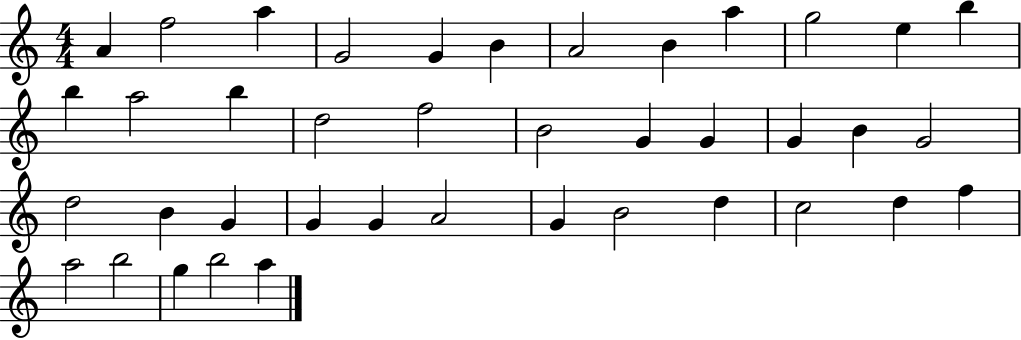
{
  \clef treble
  \numericTimeSignature
  \time 4/4
  \key c \major
  a'4 f''2 a''4 | g'2 g'4 b'4 | a'2 b'4 a''4 | g''2 e''4 b''4 | \break b''4 a''2 b''4 | d''2 f''2 | b'2 g'4 g'4 | g'4 b'4 g'2 | \break d''2 b'4 g'4 | g'4 g'4 a'2 | g'4 b'2 d''4 | c''2 d''4 f''4 | \break a''2 b''2 | g''4 b''2 a''4 | \bar "|."
}